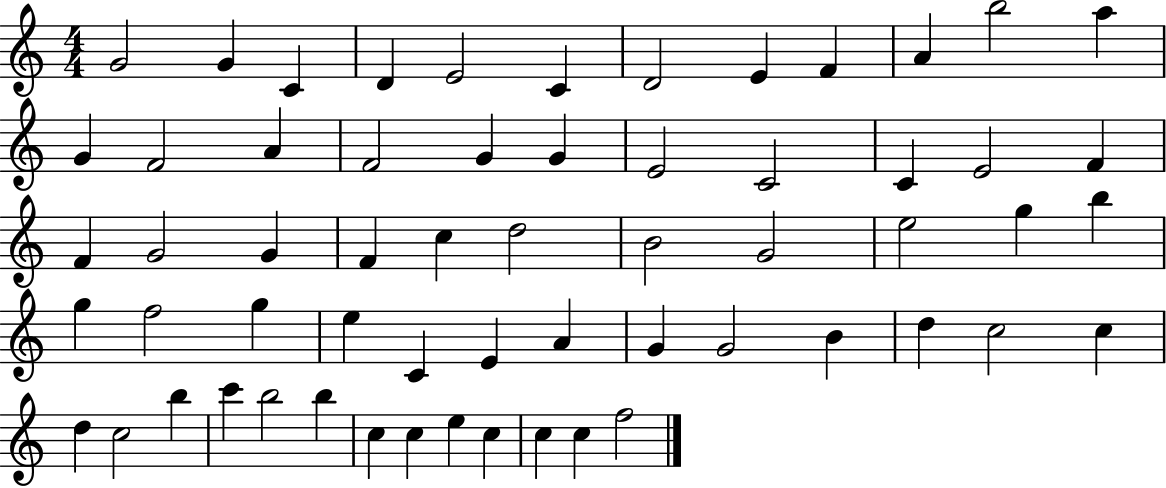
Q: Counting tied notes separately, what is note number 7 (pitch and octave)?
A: D4